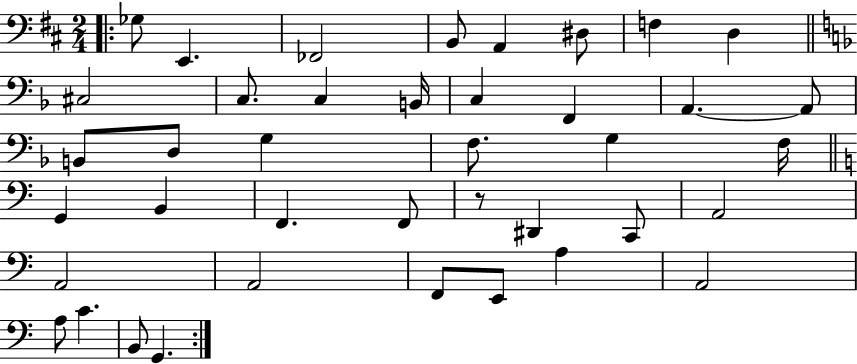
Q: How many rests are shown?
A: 1